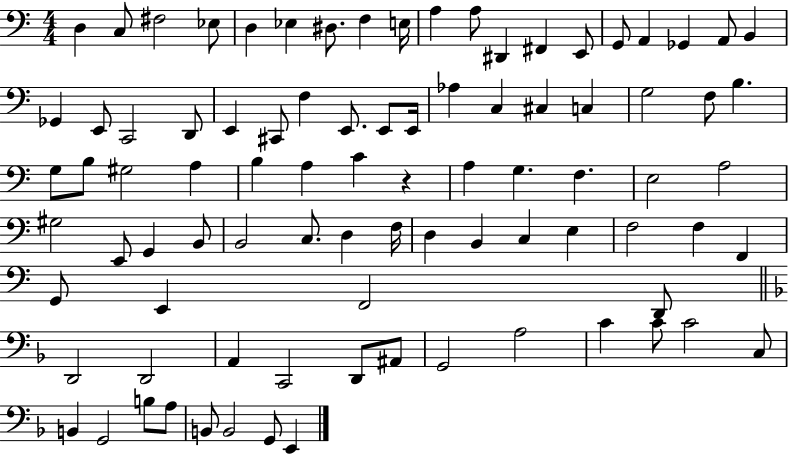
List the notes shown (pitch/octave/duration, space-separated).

D3/q C3/e F#3/h Eb3/e D3/q Eb3/q D#3/e. F3/q E3/s A3/q A3/e D#2/q F#2/q E2/e G2/e A2/q Gb2/q A2/e B2/q Gb2/q E2/e C2/h D2/e E2/q C#2/e F3/q E2/e. E2/e E2/s Ab3/q C3/q C#3/q C3/q G3/h F3/e B3/q. G3/e B3/e G#3/h A3/q B3/q A3/q C4/q R/q A3/q G3/q. F3/q. E3/h A3/h G#3/h E2/e G2/q B2/e B2/h C3/e. D3/q F3/s D3/q B2/q C3/q E3/q F3/h F3/q F2/q G2/e E2/q F2/h D2/e D2/h D2/h A2/q C2/h D2/e A#2/e G2/h A3/h C4/q C4/e C4/h C3/e B2/q G2/h B3/e A3/e B2/e B2/h G2/e E2/q